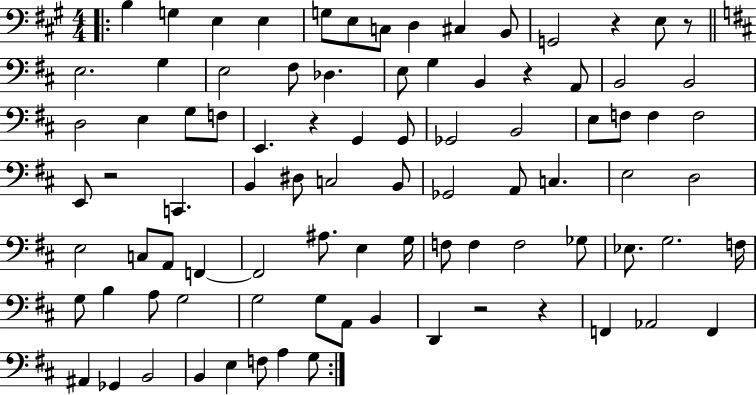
X:1
T:
M:4/4
L:1/8
K:A clef=bass
|: B,2 =G,2 E,2 E,2 | =G, E, =C, D,2 ^C,2 B,, | =G,,4 z2 E, z ||
K:D clef=bass
E,6 G,2 | E,4 F, _D,3 | E, G,2 B,,2 z2 A,, | B,,4 B,,4 |
D,4 E,2 G, =F, | E,,3 z2 G,,2 G,, | _G,,4 B,,4 | E, =F, =F,2 =F,4 |
E,, z4 =C,,3 | B,,2 ^D, =C,4 B,, | _G,,4 A,, =C,3 | E,4 D,4 |
E,4 =C, A,, =F,,2- | =F,,4 ^A,3/2 E,2 G,/2 | =F, =F,2 =F,4 _G, | _E,3/2 G,6 =F,/2 |
G, B,2 A, G,4 | G,4 G, A,, B,,2 | D,,2 z4 z2 | =F,,2 _A,,4 =F,,2 |
^A,,2 _G,,2 B,,4 | B,,2 E,2 =F, A,2 G, :|